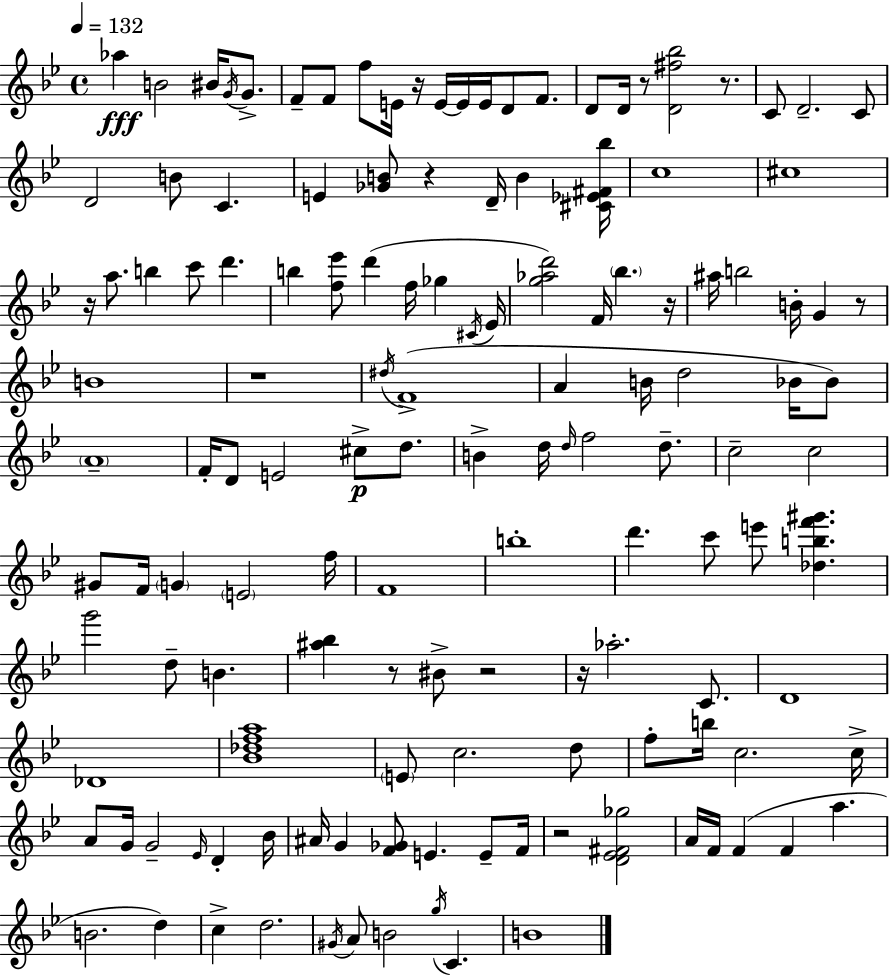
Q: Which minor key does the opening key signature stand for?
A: G minor